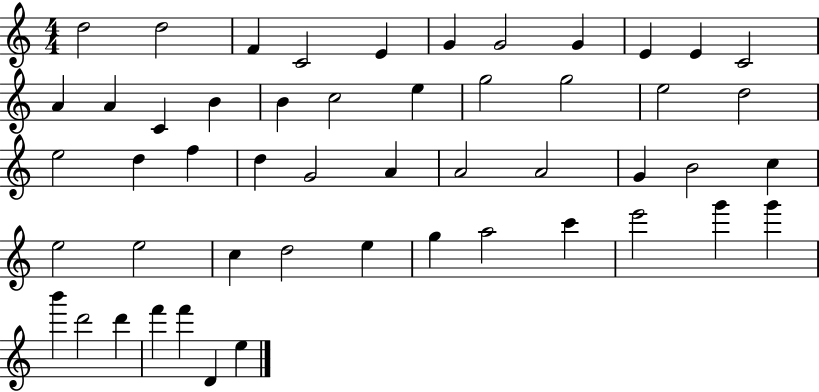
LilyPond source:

{
  \clef treble
  \numericTimeSignature
  \time 4/4
  \key c \major
  d''2 d''2 | f'4 c'2 e'4 | g'4 g'2 g'4 | e'4 e'4 c'2 | \break a'4 a'4 c'4 b'4 | b'4 c''2 e''4 | g''2 g''2 | e''2 d''2 | \break e''2 d''4 f''4 | d''4 g'2 a'4 | a'2 a'2 | g'4 b'2 c''4 | \break e''2 e''2 | c''4 d''2 e''4 | g''4 a''2 c'''4 | e'''2 g'''4 g'''4 | \break b'''4 d'''2 d'''4 | f'''4 f'''4 d'4 e''4 | \bar "|."
}